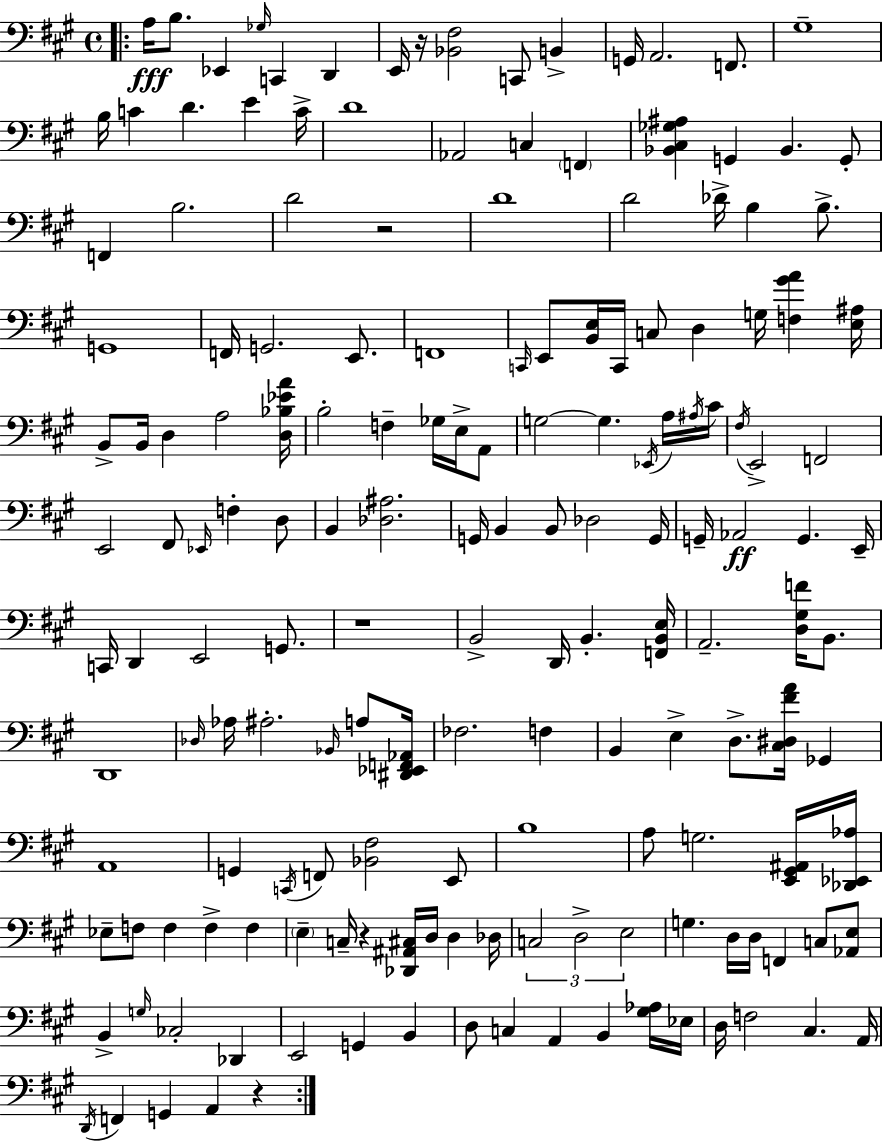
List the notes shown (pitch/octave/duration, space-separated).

A3/s B3/e. Eb2/q {Gb3/s} C2/q D2/q E2/s R/s [Bb2,F#3]/h C2/e B2/q G2/s A2/h. F2/e. G#3/w B3/s C4/q D4/q. E4/q C4/s D4/w Ab2/h C3/q F2/q [Bb2,C#3,Gb3,A#3]/q G2/q Bb2/q. G2/e F2/q B3/h. D4/h R/h D4/w D4/h Db4/s B3/q B3/e. G2/w F2/s G2/h. E2/e. F2/w {C2/s} E2/e [B2,E3]/s C2/s C3/e D3/q G3/s [F3,G#4,A4]/q [E3,A#3]/s B2/e B2/s D3/q A3/h [D3,Bb3,Eb4,A4]/s B3/h F3/q Gb3/s E3/s A2/e G3/h G3/q. {Eb2/s} A3/s {A#3/s} C#4/s {F#3/s} E2/h F2/h E2/h F#2/e {Eb2/s} F3/q D3/e B2/q [Db3,A#3]/h. G2/s B2/q B2/e Db3/h G2/s G2/s Ab2/h G2/q. E2/s C2/s D2/q E2/h G2/e. R/w B2/h D2/s B2/q. [F2,B2,E3]/s A2/h. [D3,G#3,F4]/s B2/e. D2/w {Db3/s} Ab3/s A#3/h. {Bb2/s} A3/e [D#2,Eb2,F2,Ab2]/s Fb3/h. F3/q B2/q E3/q D3/e. [C#3,D#3,F#4,A4]/s Gb2/q A2/w G2/q {C2/s} F2/e [Bb2,F#3]/h E2/e B3/w A3/e G3/h. [E2,G#2,A#2]/s [Db2,Eb2,Ab3]/s Eb3/e F3/e F3/q F3/q F3/q E3/q C3/s R/q [Db2,A#2,C#3]/s D3/s D3/q Db3/s 3(C3/h D3/h E3/h) G3/q. D3/s D3/s F2/q C3/e [Ab2,E3]/e B2/q {G3/s} Cb3/h Db2/q E2/h G2/q B2/q D3/e C3/q A2/q B2/q [G#3,Ab3]/s Eb3/s D3/s F3/h C#3/q. A2/s {D2/s} F2/q G2/q A2/q R/q